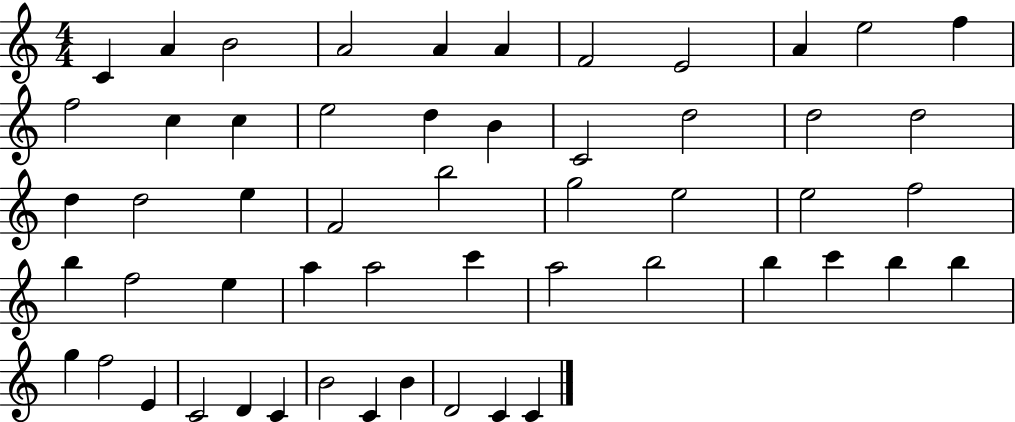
{
  \clef treble
  \numericTimeSignature
  \time 4/4
  \key c \major
  c'4 a'4 b'2 | a'2 a'4 a'4 | f'2 e'2 | a'4 e''2 f''4 | \break f''2 c''4 c''4 | e''2 d''4 b'4 | c'2 d''2 | d''2 d''2 | \break d''4 d''2 e''4 | f'2 b''2 | g''2 e''2 | e''2 f''2 | \break b''4 f''2 e''4 | a''4 a''2 c'''4 | a''2 b''2 | b''4 c'''4 b''4 b''4 | \break g''4 f''2 e'4 | c'2 d'4 c'4 | b'2 c'4 b'4 | d'2 c'4 c'4 | \break \bar "|."
}